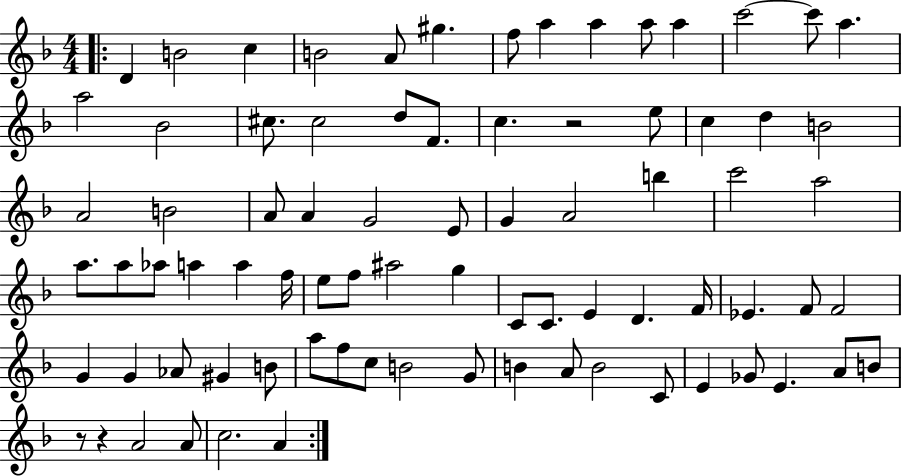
{
  \clef treble
  \numericTimeSignature
  \time 4/4
  \key f \major
  \repeat volta 2 { \bar ".|:" d'4 b'2 c''4 | b'2 a'8 gis''4. | f''8 a''4 a''4 a''8 a''4 | c'''2~ c'''8 a''4. | \break a''2 bes'2 | cis''8. cis''2 d''8 f'8. | c''4. r2 e''8 | c''4 d''4 b'2 | \break a'2 b'2 | a'8 a'4 g'2 e'8 | g'4 a'2 b''4 | c'''2 a''2 | \break a''8. a''8 aes''8 a''4 a''4 f''16 | e''8 f''8 ais''2 g''4 | c'8 c'8. e'4 d'4. f'16 | ees'4. f'8 f'2 | \break g'4 g'4 aes'8 gis'4 b'8 | a''8 f''8 c''8 b'2 g'8 | b'4 a'8 b'2 c'8 | e'4 ges'8 e'4. a'8 b'8 | \break r8 r4 a'2 a'8 | c''2. a'4 | }
}